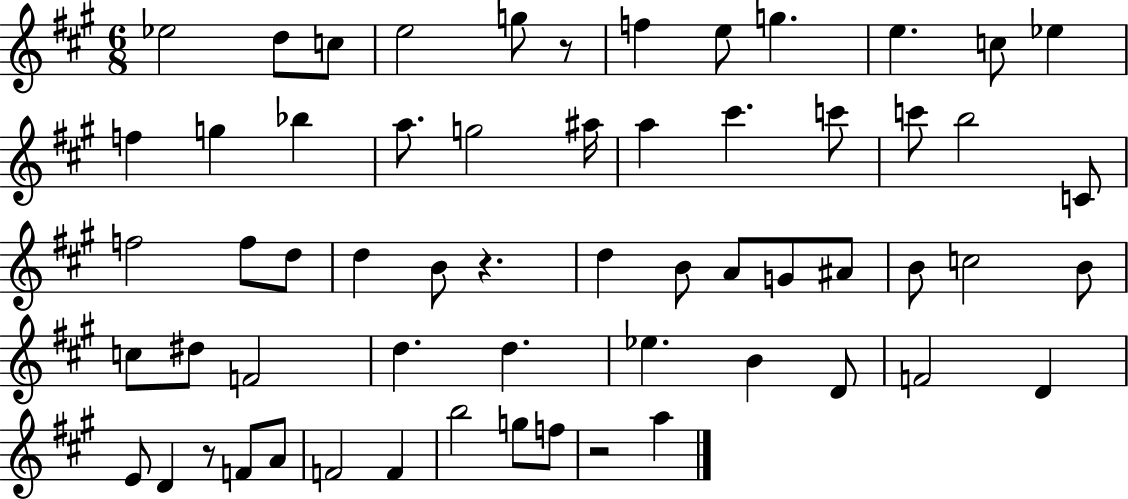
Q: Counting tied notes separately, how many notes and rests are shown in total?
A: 60